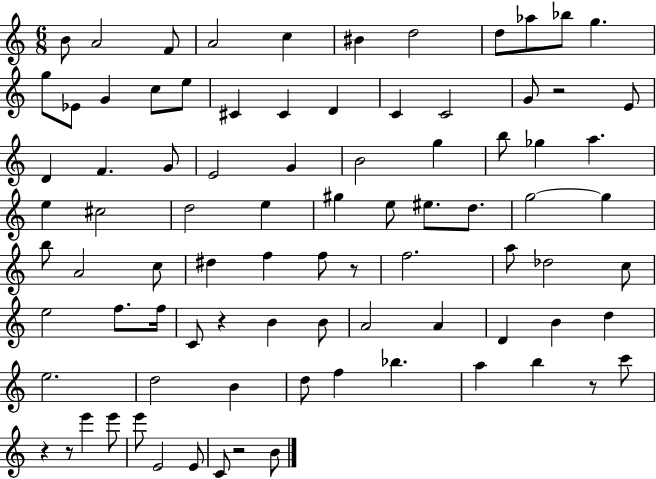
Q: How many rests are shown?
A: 7